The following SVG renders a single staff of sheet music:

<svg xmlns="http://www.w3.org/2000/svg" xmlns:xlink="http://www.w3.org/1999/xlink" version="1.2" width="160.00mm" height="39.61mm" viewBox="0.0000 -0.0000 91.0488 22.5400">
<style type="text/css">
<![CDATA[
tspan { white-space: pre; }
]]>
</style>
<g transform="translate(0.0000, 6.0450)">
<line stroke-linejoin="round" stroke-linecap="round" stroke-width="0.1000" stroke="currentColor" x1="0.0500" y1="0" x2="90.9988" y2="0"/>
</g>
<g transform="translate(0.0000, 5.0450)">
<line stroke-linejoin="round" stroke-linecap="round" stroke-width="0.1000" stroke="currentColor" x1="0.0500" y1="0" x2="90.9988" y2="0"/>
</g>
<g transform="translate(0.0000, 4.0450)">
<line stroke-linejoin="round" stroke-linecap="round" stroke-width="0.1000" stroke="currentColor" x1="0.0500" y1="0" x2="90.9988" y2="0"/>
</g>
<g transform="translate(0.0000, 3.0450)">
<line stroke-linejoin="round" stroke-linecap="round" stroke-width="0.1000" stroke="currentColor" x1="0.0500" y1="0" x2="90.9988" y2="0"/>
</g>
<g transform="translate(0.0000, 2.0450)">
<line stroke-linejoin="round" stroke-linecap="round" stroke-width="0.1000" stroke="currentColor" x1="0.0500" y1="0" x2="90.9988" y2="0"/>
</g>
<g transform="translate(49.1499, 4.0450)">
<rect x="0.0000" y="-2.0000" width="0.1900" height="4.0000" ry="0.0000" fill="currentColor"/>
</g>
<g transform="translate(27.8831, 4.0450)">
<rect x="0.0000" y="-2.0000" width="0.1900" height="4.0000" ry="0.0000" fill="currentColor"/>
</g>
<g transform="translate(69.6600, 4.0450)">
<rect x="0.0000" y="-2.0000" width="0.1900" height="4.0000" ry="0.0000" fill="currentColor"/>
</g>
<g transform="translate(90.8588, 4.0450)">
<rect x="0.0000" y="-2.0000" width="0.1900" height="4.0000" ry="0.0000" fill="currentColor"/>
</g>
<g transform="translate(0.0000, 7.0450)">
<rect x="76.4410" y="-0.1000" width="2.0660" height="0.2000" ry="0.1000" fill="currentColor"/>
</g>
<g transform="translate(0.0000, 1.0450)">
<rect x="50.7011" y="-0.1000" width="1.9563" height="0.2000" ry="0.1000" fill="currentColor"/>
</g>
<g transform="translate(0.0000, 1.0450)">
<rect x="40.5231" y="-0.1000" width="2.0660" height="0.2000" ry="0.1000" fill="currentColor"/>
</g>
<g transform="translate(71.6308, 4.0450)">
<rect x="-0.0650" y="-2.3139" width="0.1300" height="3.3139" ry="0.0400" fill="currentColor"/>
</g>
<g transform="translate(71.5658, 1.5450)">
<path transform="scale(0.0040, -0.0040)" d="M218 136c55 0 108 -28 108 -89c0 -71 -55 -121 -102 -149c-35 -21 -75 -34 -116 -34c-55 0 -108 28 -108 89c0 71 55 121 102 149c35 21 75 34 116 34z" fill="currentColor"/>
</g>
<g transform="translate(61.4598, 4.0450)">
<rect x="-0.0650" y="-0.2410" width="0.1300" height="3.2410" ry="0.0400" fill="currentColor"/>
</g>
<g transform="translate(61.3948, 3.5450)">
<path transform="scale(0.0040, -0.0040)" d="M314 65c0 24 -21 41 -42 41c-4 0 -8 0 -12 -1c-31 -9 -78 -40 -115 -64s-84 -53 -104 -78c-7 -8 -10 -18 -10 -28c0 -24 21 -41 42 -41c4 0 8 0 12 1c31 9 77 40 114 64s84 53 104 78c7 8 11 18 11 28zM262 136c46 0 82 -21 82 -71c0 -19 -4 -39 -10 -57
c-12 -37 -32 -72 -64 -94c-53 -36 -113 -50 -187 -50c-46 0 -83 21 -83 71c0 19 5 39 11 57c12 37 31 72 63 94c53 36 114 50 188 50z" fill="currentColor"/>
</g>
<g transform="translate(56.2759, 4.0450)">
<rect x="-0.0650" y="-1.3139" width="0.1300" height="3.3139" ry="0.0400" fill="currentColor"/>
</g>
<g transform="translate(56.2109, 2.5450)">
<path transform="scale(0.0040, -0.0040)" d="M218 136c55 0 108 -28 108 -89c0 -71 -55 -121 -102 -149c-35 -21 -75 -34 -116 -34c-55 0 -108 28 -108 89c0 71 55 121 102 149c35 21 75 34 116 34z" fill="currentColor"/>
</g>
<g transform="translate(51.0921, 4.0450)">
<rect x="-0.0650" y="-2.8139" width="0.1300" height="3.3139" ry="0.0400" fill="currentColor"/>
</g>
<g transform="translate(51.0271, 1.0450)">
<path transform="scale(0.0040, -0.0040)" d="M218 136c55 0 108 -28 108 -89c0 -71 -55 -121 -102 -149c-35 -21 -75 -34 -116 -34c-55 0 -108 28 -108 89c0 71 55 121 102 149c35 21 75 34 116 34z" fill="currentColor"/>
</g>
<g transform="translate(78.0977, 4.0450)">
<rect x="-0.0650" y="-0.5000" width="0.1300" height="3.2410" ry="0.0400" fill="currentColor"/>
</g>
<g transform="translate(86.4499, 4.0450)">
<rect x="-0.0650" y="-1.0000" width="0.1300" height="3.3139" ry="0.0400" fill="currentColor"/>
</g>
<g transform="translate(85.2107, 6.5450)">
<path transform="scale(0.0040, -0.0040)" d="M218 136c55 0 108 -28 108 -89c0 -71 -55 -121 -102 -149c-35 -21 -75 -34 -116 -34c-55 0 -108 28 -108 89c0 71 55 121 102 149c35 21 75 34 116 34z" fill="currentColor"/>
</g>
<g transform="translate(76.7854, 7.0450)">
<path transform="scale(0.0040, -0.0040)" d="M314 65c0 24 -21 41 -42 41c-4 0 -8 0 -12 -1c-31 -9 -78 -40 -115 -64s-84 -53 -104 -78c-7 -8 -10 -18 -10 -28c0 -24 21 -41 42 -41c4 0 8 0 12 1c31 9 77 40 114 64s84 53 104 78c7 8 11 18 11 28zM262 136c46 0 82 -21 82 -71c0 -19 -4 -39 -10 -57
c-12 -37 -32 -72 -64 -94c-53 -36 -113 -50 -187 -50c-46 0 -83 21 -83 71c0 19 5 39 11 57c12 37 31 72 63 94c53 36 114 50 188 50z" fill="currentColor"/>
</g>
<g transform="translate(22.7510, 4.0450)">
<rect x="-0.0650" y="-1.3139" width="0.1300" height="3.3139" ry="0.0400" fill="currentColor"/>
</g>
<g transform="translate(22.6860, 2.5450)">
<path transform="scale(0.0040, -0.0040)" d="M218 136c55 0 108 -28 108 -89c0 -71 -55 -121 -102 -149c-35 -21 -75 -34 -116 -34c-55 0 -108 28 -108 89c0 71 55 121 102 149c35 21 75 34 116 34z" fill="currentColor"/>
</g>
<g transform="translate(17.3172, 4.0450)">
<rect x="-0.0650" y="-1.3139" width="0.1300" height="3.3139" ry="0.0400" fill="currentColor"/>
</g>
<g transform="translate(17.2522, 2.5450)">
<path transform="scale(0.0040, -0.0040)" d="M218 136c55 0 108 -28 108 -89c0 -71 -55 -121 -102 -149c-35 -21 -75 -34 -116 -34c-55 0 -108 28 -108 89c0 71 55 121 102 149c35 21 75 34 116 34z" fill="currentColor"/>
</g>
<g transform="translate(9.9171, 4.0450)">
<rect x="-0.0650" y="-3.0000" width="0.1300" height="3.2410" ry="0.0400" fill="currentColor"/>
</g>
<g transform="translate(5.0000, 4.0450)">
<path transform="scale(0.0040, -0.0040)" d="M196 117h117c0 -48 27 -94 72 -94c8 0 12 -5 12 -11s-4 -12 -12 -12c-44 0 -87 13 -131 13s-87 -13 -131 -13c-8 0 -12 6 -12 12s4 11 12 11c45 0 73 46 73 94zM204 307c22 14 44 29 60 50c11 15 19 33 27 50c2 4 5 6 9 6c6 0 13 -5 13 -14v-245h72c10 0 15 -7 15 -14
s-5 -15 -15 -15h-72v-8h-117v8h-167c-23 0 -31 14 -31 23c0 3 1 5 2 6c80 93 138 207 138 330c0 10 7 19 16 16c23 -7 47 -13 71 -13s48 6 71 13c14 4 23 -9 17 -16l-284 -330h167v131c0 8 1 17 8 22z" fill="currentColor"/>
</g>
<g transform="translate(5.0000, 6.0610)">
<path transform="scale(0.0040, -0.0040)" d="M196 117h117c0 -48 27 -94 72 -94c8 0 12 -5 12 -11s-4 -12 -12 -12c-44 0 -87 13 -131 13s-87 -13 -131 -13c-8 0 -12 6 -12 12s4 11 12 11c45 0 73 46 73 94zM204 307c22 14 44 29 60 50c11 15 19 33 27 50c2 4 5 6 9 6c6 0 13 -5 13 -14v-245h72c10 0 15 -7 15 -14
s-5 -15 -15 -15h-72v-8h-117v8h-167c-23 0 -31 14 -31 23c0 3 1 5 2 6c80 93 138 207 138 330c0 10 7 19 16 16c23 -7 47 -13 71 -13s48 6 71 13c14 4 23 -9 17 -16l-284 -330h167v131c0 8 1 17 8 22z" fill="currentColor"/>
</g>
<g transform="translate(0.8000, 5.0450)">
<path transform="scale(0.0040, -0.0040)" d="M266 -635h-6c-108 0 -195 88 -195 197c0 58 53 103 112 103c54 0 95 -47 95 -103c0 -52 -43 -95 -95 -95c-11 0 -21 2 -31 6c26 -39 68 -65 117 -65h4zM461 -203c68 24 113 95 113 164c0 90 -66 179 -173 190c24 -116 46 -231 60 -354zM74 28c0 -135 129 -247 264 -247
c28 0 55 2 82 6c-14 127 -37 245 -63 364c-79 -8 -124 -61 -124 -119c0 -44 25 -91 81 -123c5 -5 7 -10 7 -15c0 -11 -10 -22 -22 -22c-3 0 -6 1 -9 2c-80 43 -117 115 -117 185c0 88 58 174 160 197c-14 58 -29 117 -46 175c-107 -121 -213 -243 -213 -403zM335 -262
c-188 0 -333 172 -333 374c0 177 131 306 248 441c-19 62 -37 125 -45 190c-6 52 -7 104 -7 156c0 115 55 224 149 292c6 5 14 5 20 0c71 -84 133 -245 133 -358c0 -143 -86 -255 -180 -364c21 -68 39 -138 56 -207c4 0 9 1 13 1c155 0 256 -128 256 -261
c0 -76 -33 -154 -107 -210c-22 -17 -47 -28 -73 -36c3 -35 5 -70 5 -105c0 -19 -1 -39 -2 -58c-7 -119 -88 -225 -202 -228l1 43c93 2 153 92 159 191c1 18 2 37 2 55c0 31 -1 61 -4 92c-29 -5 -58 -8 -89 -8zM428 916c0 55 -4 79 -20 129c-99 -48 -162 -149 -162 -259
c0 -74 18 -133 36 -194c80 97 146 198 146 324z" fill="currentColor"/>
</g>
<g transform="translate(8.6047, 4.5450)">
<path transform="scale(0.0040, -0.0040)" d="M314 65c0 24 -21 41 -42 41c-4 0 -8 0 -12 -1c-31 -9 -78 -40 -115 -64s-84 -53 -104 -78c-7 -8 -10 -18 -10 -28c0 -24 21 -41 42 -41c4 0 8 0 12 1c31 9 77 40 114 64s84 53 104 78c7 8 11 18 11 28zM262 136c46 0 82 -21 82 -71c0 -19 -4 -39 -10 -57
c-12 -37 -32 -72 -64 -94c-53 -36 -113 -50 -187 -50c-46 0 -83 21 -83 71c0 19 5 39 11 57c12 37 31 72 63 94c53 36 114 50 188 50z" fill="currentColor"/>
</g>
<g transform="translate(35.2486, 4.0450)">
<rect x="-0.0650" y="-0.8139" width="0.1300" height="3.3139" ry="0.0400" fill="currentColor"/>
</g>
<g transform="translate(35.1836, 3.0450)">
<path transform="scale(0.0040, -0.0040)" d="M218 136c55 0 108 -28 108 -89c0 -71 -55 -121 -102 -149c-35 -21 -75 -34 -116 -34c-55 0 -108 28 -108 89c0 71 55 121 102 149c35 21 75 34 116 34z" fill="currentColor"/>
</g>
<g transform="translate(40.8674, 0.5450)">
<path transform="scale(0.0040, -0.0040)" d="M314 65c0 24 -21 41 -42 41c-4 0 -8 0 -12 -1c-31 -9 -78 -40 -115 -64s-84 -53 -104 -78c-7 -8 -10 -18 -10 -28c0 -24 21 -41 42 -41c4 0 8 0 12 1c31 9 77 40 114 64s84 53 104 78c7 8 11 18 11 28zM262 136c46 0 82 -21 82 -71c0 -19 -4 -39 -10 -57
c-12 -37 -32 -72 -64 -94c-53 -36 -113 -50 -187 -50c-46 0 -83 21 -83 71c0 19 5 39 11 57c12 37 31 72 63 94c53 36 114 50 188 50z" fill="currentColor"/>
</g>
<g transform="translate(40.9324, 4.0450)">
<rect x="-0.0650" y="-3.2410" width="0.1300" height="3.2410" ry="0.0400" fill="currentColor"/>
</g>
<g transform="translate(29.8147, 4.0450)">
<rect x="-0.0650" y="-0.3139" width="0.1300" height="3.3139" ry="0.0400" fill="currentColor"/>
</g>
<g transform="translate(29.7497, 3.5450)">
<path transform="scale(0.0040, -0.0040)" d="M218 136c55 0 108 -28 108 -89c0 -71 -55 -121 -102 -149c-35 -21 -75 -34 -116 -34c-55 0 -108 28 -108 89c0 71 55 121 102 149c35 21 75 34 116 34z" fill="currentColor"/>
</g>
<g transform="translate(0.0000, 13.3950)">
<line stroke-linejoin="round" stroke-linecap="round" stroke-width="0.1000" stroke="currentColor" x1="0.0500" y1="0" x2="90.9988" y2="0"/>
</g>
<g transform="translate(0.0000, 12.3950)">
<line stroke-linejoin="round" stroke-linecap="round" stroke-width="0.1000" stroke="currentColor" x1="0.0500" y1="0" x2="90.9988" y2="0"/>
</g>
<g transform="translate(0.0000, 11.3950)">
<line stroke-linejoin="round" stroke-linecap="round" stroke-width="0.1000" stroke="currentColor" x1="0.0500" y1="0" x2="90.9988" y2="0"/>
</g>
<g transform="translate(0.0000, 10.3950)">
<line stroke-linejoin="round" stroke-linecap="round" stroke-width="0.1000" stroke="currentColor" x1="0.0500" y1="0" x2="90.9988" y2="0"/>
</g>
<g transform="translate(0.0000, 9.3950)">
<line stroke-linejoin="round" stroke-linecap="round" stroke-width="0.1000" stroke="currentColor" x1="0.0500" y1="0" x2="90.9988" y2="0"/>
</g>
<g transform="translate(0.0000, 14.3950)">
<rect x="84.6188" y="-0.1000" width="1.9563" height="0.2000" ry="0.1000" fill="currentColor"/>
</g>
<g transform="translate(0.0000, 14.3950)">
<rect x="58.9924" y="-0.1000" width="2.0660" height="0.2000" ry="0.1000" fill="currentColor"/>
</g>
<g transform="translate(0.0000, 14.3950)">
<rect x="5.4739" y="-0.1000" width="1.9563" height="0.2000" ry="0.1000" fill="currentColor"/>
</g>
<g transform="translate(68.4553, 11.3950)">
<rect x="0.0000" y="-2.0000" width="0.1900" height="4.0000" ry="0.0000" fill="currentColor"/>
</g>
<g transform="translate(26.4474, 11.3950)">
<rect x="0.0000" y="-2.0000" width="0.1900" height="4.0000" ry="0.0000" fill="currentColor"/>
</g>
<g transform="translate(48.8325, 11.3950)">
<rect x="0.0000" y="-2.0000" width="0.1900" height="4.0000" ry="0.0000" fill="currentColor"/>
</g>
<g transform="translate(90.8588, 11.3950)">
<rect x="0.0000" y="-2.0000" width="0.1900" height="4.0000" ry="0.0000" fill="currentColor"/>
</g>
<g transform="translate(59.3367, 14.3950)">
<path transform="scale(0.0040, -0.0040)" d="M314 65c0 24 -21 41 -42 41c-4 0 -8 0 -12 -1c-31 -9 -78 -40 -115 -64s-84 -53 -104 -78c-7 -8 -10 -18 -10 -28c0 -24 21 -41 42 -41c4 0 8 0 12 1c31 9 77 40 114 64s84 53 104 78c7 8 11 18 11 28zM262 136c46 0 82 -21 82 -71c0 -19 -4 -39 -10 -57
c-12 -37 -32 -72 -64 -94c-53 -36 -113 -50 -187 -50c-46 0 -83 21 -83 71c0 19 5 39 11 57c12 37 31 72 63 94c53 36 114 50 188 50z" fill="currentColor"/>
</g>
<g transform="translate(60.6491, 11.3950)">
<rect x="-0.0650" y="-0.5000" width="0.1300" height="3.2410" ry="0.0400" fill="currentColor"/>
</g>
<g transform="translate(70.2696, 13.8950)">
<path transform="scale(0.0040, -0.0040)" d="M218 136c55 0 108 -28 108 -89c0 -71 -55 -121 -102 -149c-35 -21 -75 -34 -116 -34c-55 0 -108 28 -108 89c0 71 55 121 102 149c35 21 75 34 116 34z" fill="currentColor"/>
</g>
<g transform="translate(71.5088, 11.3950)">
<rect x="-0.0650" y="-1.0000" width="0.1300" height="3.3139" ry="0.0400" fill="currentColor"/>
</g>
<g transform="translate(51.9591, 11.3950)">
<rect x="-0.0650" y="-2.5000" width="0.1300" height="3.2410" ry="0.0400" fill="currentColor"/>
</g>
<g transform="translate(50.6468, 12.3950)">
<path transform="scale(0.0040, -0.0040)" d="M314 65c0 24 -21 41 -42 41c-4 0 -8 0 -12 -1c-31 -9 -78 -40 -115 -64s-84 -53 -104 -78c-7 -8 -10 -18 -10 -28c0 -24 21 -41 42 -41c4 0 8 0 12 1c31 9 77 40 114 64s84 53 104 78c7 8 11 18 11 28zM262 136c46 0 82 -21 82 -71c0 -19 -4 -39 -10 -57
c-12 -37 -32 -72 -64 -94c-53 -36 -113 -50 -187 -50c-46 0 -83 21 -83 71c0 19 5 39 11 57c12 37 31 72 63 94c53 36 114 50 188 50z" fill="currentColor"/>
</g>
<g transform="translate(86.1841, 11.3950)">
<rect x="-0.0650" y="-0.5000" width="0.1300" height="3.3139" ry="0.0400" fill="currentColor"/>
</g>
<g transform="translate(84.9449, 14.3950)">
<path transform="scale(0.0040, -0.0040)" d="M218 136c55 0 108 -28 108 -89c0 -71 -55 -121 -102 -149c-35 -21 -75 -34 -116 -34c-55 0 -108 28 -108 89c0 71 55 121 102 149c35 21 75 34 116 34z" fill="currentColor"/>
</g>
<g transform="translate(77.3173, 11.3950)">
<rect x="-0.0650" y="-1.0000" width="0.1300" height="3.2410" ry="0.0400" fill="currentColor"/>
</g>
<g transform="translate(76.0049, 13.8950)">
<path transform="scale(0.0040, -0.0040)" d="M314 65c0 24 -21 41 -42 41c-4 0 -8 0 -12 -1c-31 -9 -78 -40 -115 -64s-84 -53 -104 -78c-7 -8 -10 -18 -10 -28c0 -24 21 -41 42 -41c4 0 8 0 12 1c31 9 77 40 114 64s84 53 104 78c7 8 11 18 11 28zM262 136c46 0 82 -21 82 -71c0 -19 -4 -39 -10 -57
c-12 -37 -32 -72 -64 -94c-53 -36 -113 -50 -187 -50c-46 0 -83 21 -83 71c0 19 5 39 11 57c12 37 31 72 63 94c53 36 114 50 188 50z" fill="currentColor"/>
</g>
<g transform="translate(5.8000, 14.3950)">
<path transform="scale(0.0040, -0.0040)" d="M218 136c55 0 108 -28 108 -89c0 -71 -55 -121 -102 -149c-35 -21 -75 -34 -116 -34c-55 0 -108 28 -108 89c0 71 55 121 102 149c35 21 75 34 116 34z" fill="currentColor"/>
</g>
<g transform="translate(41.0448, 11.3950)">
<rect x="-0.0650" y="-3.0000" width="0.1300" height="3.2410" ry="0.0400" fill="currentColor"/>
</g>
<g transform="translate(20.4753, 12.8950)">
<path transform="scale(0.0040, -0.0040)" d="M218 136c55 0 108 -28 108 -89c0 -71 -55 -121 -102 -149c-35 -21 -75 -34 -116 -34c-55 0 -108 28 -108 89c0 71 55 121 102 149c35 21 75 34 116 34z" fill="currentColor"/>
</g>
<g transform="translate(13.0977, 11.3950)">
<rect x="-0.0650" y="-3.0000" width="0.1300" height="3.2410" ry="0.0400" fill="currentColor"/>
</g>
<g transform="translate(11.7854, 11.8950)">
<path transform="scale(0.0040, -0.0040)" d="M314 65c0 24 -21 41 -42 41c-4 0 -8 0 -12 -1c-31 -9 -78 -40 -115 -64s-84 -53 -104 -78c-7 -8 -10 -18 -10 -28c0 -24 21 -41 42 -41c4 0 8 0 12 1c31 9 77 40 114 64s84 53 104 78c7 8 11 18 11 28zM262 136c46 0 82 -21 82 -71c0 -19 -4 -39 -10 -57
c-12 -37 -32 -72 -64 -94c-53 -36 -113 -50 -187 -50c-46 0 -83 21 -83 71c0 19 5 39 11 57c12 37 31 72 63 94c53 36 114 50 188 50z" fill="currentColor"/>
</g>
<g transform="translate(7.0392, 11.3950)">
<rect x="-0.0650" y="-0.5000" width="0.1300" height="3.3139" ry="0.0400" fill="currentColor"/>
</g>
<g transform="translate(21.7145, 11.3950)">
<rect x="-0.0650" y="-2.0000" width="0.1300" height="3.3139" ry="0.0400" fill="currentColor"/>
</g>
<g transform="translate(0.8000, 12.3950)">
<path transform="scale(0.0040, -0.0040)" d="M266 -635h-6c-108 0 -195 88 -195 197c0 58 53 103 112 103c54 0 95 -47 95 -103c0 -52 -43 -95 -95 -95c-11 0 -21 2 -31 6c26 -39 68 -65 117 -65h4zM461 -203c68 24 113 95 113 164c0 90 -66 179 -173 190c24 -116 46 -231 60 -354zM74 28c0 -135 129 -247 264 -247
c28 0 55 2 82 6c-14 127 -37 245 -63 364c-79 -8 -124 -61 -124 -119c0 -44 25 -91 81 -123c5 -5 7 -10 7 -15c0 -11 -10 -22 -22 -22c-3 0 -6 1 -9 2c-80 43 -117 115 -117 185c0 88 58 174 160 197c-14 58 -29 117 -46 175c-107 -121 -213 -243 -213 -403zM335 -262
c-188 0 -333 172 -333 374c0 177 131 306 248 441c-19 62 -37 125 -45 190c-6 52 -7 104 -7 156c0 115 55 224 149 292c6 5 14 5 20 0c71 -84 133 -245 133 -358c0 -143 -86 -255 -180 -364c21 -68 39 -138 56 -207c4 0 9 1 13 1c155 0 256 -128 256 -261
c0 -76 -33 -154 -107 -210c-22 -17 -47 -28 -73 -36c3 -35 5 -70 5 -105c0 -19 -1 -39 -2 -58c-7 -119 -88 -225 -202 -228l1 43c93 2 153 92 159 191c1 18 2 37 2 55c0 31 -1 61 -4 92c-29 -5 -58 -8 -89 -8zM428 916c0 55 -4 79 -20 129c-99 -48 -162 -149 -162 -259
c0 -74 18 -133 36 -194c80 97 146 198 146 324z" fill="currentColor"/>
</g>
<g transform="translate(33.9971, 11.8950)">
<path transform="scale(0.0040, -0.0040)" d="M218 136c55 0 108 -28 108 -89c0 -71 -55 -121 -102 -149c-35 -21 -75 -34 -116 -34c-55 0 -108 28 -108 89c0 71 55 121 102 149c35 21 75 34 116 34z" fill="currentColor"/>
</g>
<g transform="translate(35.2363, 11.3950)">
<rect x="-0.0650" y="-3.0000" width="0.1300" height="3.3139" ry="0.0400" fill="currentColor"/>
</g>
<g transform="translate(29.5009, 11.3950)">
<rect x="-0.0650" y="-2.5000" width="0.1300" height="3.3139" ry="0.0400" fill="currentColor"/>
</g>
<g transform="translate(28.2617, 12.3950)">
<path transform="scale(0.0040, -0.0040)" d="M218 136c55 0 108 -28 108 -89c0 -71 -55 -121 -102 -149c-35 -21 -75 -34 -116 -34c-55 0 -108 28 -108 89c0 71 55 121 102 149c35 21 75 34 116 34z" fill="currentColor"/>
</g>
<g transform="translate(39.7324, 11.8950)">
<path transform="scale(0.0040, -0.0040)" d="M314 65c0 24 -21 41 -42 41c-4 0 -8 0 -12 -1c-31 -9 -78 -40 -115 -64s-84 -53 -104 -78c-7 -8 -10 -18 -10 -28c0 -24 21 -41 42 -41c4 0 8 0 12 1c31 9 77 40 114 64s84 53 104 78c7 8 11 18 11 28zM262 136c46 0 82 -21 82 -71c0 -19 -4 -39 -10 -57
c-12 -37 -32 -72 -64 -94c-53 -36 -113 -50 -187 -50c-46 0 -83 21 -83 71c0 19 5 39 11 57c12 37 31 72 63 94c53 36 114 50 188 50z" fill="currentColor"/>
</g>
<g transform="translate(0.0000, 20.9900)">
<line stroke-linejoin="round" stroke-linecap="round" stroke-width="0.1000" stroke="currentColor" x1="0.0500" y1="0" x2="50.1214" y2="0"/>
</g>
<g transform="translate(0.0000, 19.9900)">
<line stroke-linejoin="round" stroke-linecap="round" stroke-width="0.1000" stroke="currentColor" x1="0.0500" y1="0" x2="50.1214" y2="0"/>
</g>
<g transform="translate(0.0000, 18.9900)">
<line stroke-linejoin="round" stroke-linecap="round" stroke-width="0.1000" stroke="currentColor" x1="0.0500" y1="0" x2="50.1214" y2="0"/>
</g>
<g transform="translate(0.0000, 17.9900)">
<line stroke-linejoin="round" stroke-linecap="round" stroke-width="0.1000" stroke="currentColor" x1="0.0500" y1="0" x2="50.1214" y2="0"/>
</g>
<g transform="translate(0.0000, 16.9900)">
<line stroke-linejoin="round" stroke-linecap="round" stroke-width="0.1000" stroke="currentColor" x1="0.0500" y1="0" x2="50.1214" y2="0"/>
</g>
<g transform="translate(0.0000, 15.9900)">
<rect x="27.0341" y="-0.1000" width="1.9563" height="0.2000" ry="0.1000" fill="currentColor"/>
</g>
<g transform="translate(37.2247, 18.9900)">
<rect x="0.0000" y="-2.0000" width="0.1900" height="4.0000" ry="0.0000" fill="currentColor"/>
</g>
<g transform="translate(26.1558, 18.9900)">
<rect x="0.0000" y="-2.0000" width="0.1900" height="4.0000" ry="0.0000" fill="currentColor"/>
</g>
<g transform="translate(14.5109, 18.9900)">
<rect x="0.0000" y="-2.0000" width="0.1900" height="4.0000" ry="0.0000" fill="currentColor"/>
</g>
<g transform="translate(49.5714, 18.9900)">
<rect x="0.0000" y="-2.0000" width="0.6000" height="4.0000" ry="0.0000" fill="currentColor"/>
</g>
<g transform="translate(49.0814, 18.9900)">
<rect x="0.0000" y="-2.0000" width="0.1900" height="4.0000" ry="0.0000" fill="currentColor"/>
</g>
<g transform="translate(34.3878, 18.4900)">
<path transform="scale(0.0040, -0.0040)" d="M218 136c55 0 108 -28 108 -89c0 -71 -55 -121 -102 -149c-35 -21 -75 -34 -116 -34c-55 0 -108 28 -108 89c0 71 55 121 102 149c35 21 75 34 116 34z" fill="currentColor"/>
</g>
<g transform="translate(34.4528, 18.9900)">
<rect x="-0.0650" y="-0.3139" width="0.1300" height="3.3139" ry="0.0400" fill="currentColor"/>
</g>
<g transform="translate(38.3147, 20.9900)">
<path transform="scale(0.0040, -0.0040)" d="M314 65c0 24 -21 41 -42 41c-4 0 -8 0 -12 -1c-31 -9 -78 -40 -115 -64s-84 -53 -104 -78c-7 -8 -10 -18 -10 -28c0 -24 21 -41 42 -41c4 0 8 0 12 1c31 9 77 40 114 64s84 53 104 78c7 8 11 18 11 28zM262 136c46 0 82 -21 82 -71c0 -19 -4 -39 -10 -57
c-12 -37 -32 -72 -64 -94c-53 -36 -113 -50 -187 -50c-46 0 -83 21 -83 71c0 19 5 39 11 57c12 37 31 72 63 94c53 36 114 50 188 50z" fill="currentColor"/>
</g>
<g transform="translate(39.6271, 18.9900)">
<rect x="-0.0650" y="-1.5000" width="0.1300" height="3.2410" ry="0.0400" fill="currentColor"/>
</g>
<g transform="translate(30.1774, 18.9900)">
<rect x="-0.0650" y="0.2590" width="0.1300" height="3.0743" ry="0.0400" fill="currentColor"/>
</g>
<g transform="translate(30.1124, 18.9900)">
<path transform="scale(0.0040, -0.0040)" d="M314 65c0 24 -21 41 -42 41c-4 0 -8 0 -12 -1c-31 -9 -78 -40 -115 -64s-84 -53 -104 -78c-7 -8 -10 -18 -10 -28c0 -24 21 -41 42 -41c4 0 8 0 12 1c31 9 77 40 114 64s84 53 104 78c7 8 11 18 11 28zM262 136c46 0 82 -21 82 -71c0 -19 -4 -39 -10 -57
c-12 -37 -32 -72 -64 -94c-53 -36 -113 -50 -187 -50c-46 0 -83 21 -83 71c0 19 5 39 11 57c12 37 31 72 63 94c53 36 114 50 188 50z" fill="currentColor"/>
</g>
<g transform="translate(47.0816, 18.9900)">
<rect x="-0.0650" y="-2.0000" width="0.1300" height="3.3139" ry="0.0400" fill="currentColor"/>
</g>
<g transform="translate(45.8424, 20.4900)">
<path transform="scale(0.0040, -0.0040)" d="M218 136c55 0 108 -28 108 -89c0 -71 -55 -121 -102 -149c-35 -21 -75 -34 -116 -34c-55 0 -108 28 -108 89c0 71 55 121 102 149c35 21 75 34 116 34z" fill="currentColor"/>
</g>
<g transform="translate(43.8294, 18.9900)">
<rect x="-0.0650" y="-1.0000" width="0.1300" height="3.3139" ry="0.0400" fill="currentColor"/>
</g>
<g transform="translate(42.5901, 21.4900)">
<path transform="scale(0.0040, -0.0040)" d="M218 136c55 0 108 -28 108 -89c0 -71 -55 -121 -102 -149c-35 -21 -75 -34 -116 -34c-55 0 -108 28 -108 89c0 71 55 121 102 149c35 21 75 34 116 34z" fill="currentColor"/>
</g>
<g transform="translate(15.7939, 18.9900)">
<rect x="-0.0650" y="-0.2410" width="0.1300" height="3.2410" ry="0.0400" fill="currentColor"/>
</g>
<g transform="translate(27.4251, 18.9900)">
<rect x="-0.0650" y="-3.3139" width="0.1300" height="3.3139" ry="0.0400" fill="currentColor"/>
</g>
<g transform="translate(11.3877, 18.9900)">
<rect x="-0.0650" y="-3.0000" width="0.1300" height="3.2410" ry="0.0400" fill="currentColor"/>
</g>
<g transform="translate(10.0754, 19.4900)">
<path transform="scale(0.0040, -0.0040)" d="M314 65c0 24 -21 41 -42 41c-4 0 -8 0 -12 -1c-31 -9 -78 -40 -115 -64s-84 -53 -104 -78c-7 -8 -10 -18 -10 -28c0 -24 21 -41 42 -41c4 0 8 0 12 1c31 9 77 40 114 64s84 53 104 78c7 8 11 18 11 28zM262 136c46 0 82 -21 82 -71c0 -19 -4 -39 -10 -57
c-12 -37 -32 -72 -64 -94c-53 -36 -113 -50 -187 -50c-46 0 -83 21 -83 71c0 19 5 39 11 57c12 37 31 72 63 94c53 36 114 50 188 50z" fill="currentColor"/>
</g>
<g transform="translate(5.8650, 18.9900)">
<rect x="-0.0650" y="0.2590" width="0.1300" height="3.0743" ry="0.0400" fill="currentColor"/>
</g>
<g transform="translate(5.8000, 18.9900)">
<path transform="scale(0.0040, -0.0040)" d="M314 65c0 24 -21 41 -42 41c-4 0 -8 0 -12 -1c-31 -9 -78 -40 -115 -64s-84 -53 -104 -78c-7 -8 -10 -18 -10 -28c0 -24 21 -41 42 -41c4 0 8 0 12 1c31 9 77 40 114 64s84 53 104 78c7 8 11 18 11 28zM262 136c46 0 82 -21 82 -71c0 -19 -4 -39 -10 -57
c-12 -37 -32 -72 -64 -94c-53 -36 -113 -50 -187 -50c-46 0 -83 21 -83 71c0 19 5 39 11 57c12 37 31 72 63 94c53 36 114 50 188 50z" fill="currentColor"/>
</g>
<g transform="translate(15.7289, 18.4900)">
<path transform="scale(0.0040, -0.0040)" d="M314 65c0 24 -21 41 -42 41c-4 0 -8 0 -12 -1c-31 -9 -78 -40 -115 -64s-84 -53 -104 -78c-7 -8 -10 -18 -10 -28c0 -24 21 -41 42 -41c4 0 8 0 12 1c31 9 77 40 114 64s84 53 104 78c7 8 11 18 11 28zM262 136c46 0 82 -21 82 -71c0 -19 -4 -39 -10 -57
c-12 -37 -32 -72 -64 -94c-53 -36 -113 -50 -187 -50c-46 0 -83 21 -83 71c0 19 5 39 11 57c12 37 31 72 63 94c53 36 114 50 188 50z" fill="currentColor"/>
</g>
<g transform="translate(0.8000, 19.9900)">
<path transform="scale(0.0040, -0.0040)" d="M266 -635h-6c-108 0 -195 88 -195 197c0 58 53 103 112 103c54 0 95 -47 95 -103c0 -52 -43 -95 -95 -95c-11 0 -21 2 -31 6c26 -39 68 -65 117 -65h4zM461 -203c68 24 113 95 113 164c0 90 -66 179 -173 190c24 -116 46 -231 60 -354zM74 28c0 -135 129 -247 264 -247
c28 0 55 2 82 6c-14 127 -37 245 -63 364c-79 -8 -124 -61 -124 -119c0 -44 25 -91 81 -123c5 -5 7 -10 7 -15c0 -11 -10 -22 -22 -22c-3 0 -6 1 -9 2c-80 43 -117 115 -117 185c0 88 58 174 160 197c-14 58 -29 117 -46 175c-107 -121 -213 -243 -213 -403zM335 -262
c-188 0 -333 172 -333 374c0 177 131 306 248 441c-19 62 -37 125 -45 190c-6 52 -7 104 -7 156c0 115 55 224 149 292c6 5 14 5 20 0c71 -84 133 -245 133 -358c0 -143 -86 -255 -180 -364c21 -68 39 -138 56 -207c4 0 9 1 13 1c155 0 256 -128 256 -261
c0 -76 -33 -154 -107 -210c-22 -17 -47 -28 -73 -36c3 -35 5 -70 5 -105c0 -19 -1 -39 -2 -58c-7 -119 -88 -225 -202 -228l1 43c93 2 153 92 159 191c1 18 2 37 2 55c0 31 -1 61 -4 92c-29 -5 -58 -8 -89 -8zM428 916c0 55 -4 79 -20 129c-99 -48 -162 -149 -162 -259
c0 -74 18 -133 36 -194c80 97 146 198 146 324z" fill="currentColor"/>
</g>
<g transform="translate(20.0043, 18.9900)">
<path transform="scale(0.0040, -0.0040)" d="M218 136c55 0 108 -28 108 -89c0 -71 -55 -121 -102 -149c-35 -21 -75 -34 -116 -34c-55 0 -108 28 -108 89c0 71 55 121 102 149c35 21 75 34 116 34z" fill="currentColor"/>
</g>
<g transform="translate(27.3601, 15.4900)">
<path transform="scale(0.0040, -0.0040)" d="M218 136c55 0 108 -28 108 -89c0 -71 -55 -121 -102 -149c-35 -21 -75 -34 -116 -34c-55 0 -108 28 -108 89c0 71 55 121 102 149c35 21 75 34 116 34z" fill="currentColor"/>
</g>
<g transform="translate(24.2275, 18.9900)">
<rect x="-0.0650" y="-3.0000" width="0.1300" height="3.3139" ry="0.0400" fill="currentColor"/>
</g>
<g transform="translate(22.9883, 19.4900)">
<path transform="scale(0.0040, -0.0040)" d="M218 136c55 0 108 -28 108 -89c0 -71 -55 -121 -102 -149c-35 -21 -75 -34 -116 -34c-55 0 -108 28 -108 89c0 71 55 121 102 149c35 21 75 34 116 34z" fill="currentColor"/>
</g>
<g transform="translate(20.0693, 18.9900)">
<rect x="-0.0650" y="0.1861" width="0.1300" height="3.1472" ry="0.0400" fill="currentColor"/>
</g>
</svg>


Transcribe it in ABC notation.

X:1
T:
M:4/4
L:1/8
K:C
A4 e2 e2 | c2 d2 b4 | a2 e2 c4 | g2 C4 D2 |
C2 A4 F2 | G2 A2 A4 | G4 C4 | D2 D4 C2 |
B4 A4 | c4 B2 A2 | b2 B4 c2 | E4 D2 F2 |]